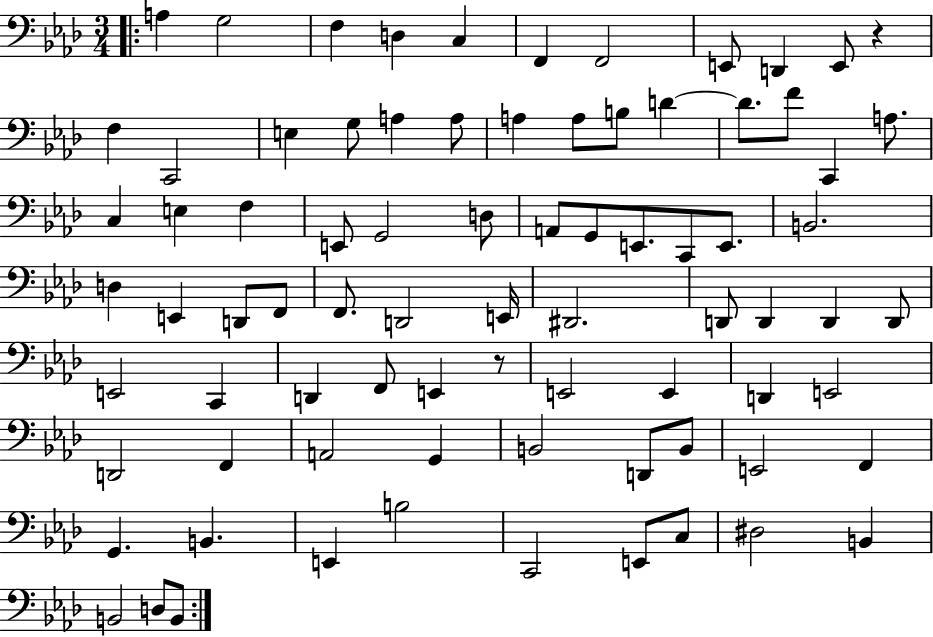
A3/q G3/h F3/q D3/q C3/q F2/q F2/h E2/e D2/q E2/e R/q F3/q C2/h E3/q G3/e A3/q A3/e A3/q A3/e B3/e D4/q D4/e. F4/e C2/q A3/e. C3/q E3/q F3/q E2/e G2/h D3/e A2/e G2/e E2/e. C2/e E2/e. B2/h. D3/q E2/q D2/e F2/e F2/e. D2/h E2/s D#2/h. D2/e D2/q D2/q D2/e E2/h C2/q D2/q F2/e E2/q R/e E2/h E2/q D2/q E2/h D2/h F2/q A2/h G2/q B2/h D2/e B2/e E2/h F2/q G2/q. B2/q. E2/q B3/h C2/h E2/e C3/e D#3/h B2/q B2/h D3/e B2/e